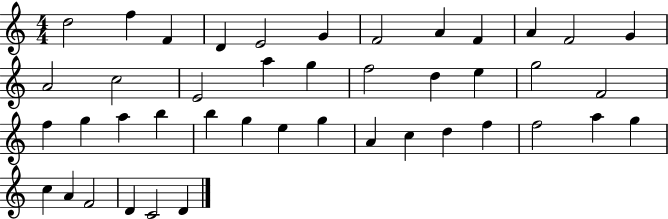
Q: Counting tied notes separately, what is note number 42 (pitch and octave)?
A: C4